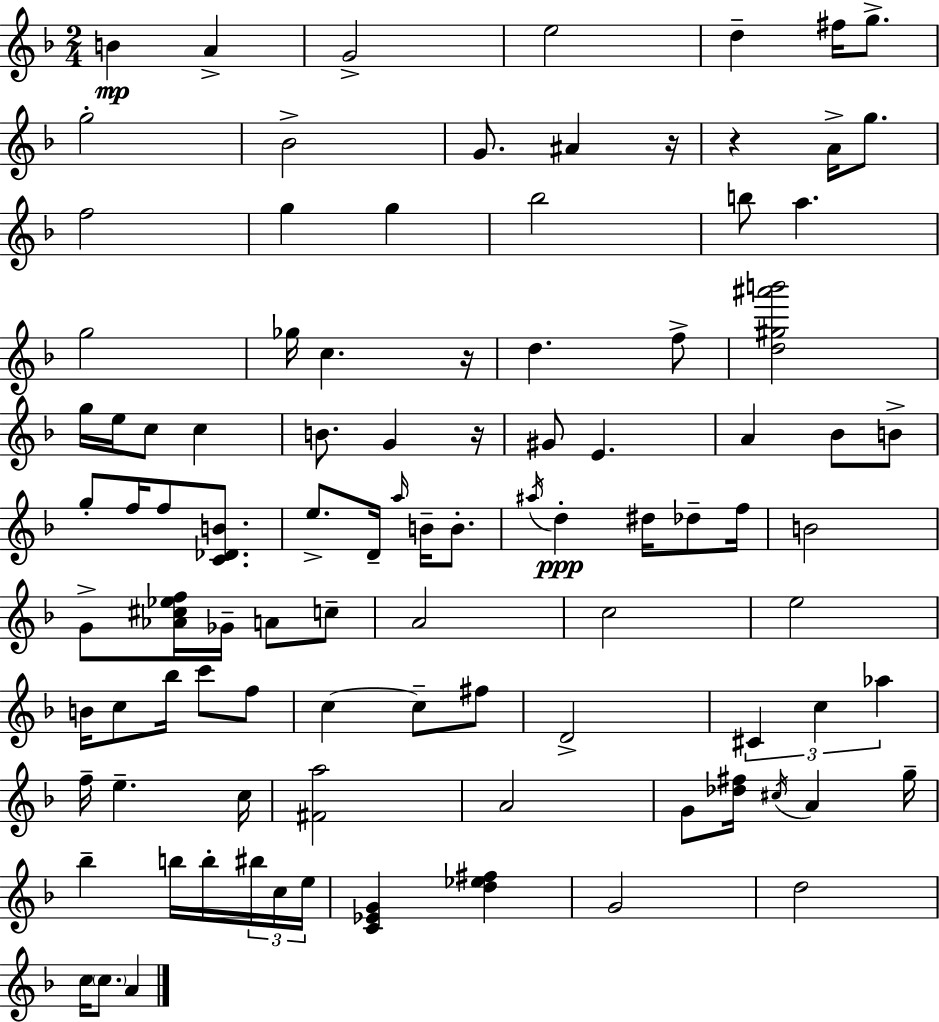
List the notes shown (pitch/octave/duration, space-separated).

B4/q A4/q G4/h E5/h D5/q F#5/s G5/e. G5/h Bb4/h G4/e. A#4/q R/s R/q A4/s G5/e. F5/h G5/q G5/q Bb5/h B5/e A5/q. G5/h Gb5/s C5/q. R/s D5/q. F5/e [D5,G#5,A#6,B6]/h G5/s E5/s C5/e C5/q B4/e. G4/q R/s G#4/e E4/q. A4/q Bb4/e B4/e G5/e F5/s F5/e [C4,Db4,B4]/e. E5/e. D4/s {A5/s} B4/s B4/e. {A#5/s} D5/q D#5/s Db5/e F5/s B4/h G4/e [Ab4,C#5,Eb5,F5]/s Gb4/s A4/e C5/e A4/h C5/h E5/h B4/s C5/e Bb5/s C6/e F5/e C5/q C5/e F#5/e D4/h 3(C#4/q C5/q Ab5/q) F5/s E5/q. C5/s [F#4,A5]/h A4/h G4/e [Db5,F#5]/s {C#5/s} A4/q G5/s Bb5/q B5/s B5/s 3(B#5/s C5/s E5/s) [C4,Eb4,G4]/q [D5,Eb5,F#5]/q G4/h D5/h C5/s C5/e. A4/q